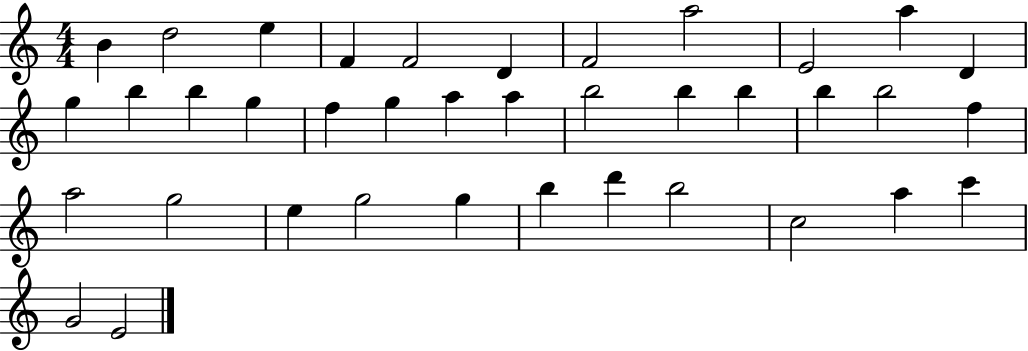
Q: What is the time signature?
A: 4/4